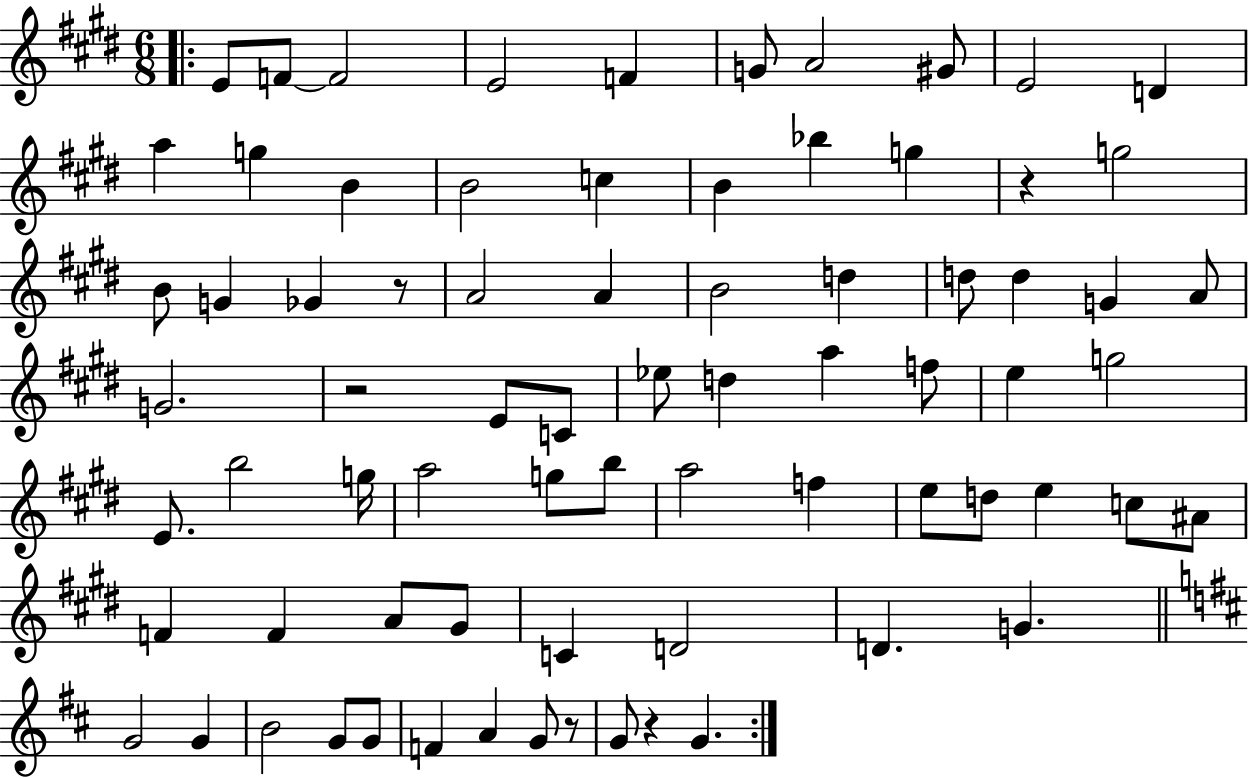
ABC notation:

X:1
T:
M:6/8
L:1/8
K:E
|: E =F- =F4 | E4 =F2 | =G A4 ^G | E4 =D2 |
a2 =g2 B2 | B4 =c2 | B2 _b2 =g2 | z2 =g4 |
B =G2 _G2 z | A4 A2 | B4 =d2 | =d =d2 =G2 A |
=G6 | z4 E =C | _e =d2 a2 =f | e2 =g4 |
E3/2 b4 =g/2 | a4 =g b | a4 =f2 | e =d e2 =c ^A |
=F2 =F2 A G | =C2 =D4 | =D3 =G3 ||
K:D
G4 G2 | B4 G G | =F2 A2 G z | G z2 G3 :|